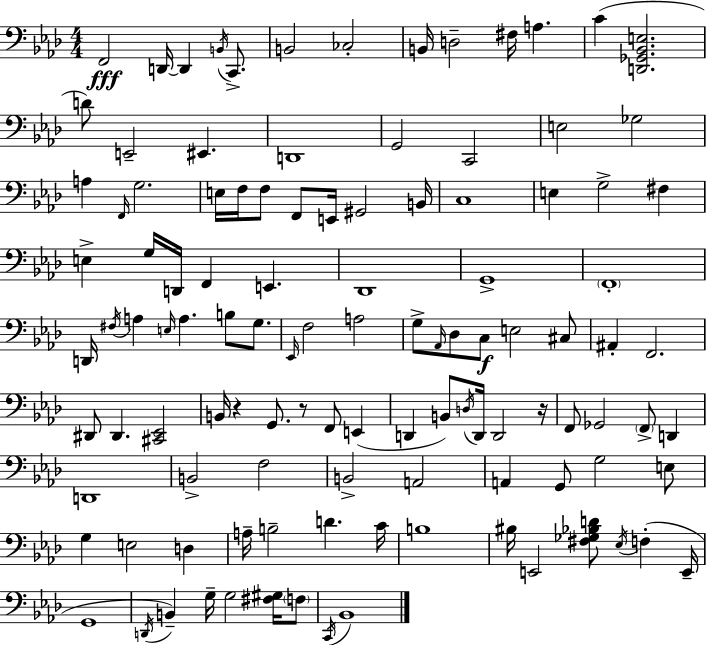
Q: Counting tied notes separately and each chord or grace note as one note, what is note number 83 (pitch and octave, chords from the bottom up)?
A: A2